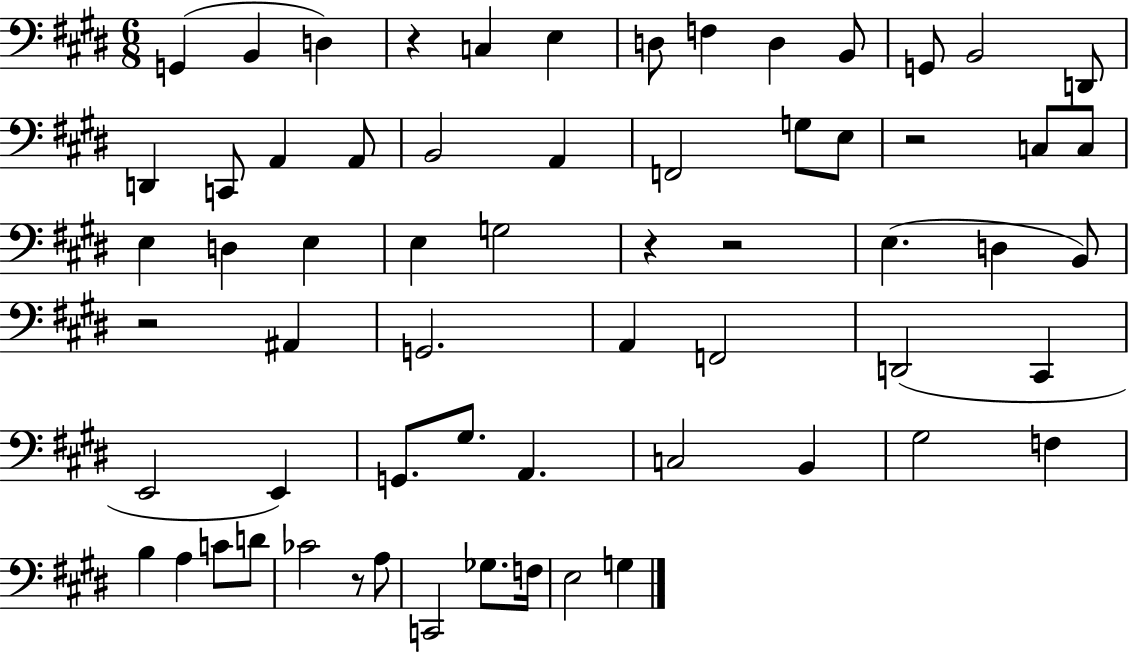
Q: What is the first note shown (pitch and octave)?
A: G2